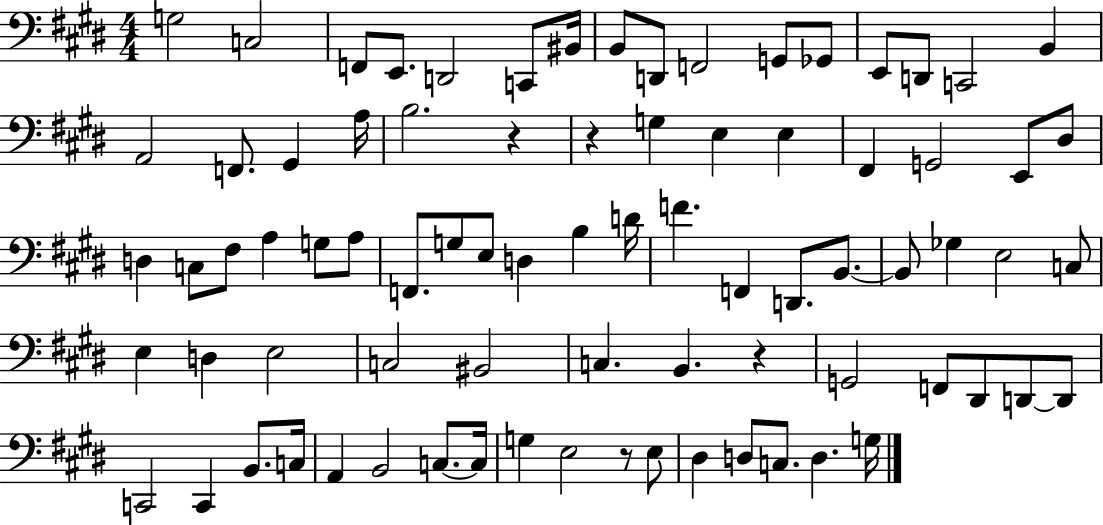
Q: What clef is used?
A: bass